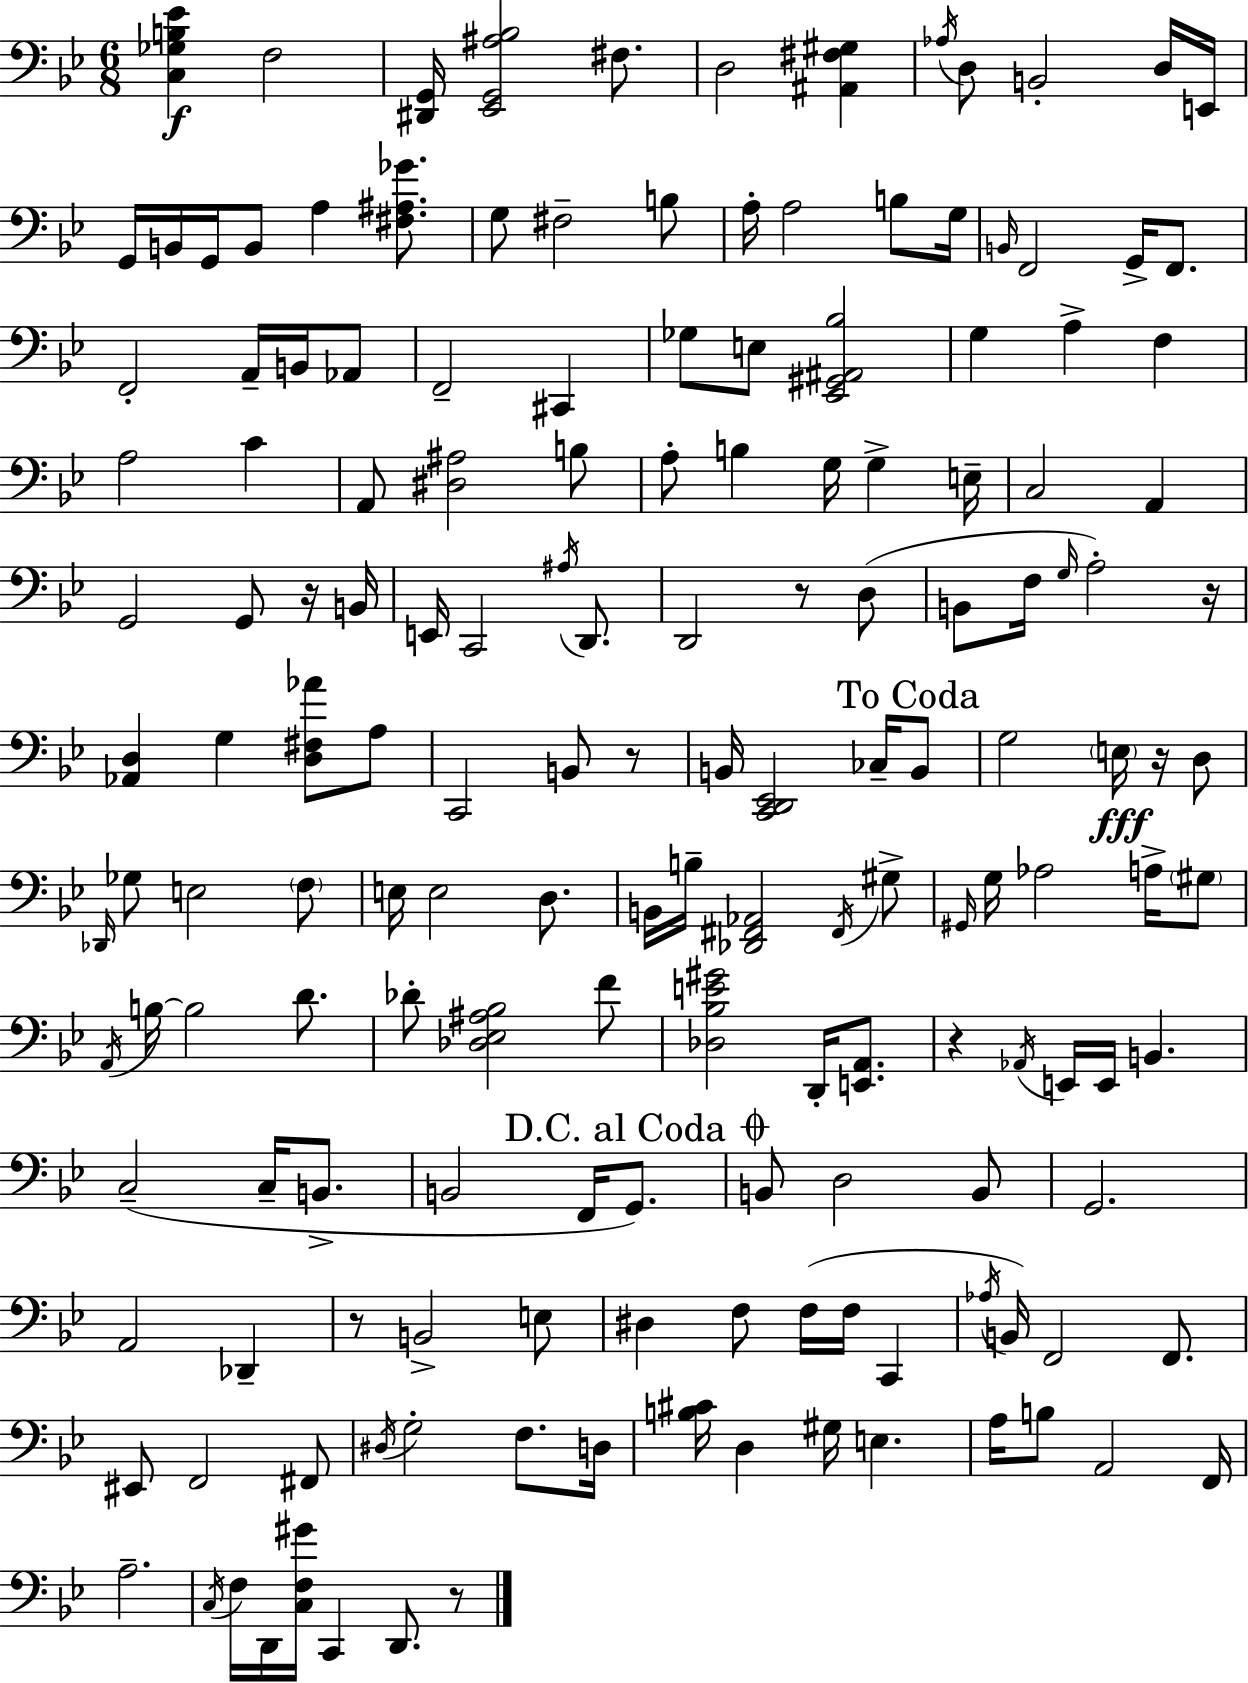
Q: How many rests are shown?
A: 8